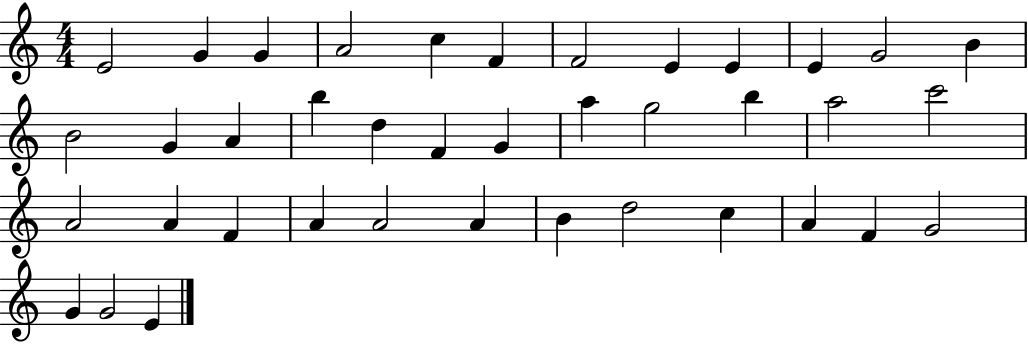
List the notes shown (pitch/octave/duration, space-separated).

E4/h G4/q G4/q A4/h C5/q F4/q F4/h E4/q E4/q E4/q G4/h B4/q B4/h G4/q A4/q B5/q D5/q F4/q G4/q A5/q G5/h B5/q A5/h C6/h A4/h A4/q F4/q A4/q A4/h A4/q B4/q D5/h C5/q A4/q F4/q G4/h G4/q G4/h E4/q